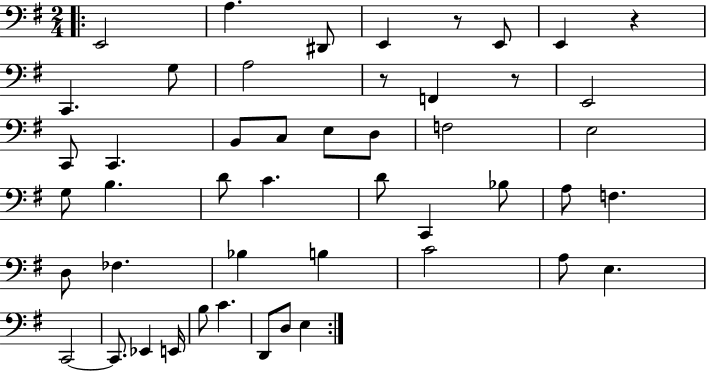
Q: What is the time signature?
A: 2/4